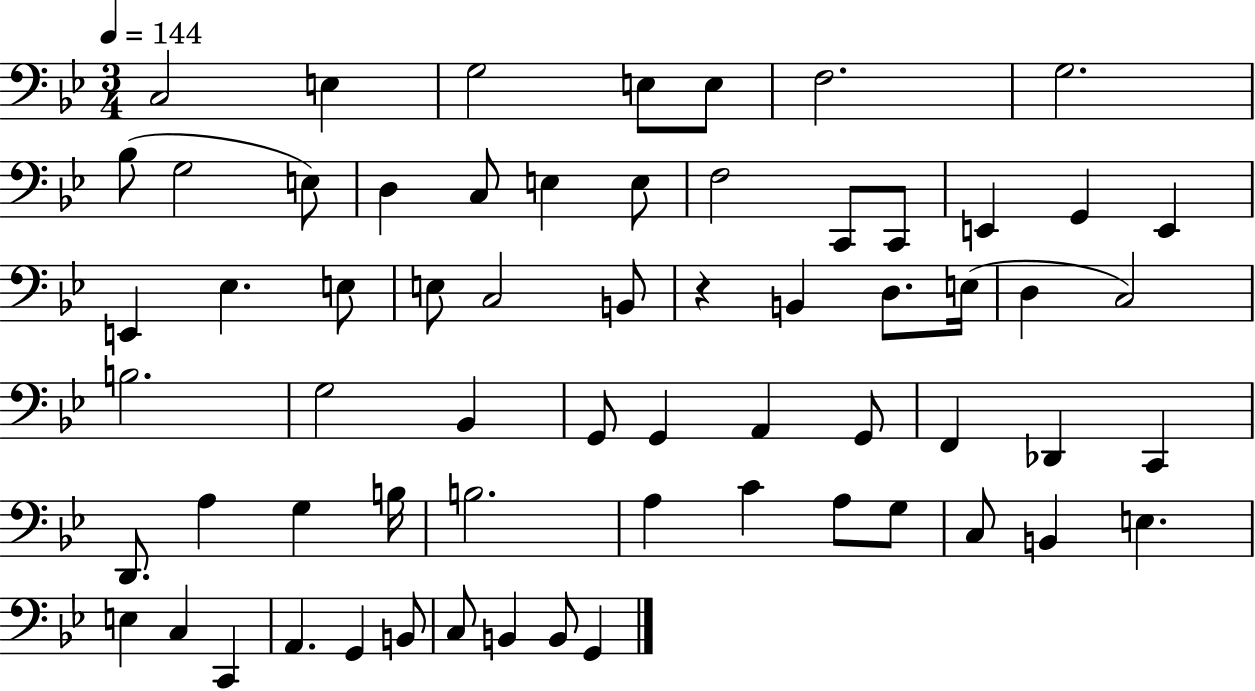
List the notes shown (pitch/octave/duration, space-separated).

C3/h E3/q G3/h E3/e E3/e F3/h. G3/h. Bb3/e G3/h E3/e D3/q C3/e E3/q E3/e F3/h C2/e C2/e E2/q G2/q E2/q E2/q Eb3/q. E3/e E3/e C3/h B2/e R/q B2/q D3/e. E3/s D3/q C3/h B3/h. G3/h Bb2/q G2/e G2/q A2/q G2/e F2/q Db2/q C2/q D2/e. A3/q G3/q B3/s B3/h. A3/q C4/q A3/e G3/e C3/e B2/q E3/q. E3/q C3/q C2/q A2/q. G2/q B2/e C3/e B2/q B2/e G2/q